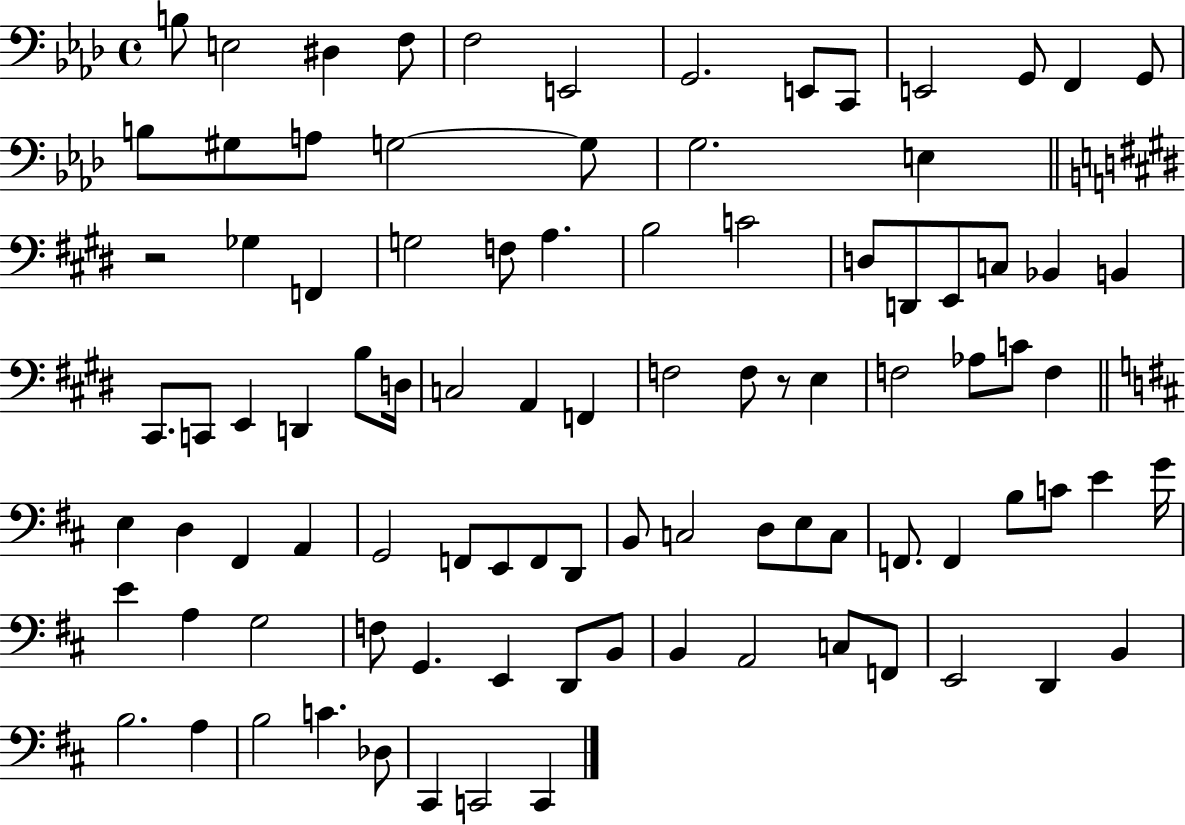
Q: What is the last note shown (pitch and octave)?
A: C2